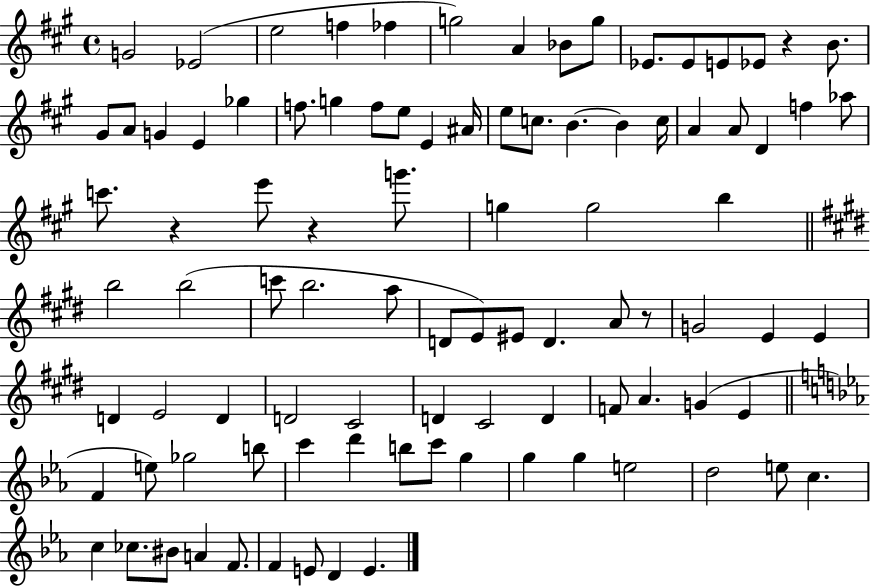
{
  \clef treble
  \time 4/4
  \defaultTimeSignature
  \key a \major
  g'2 ees'2( | e''2 f''4 fes''4 | g''2) a'4 bes'8 g''8 | ees'8. ees'8 e'8 ees'8 r4 b'8. | \break gis'8 a'8 g'4 e'4 ges''4 | f''8. g''4 f''8 e''8 e'4 ais'16 | e''8 c''8. b'4.~ b'4 c''16 | a'4 a'8 d'4 f''4 aes''8 | \break c'''8. r4 e'''8 r4 g'''8. | g''4 g''2 b''4 | \bar "||" \break \key e \major b''2 b''2( | c'''8 b''2. a''8 | d'8 e'8) eis'8 d'4. a'8 r8 | g'2 e'4 e'4 | \break d'4 e'2 d'4 | d'2 cis'2 | d'4 cis'2 d'4 | f'8 a'4. g'4( e'4 | \break \bar "||" \break \key ees \major f'4 e''8) ges''2 b''8 | c'''4 d'''4 b''8 c'''8 g''4 | g''4 g''4 e''2 | d''2 e''8 c''4. | \break c''4 ces''8. bis'8 a'4 f'8. | f'4 e'8 d'4 e'4. | \bar "|."
}